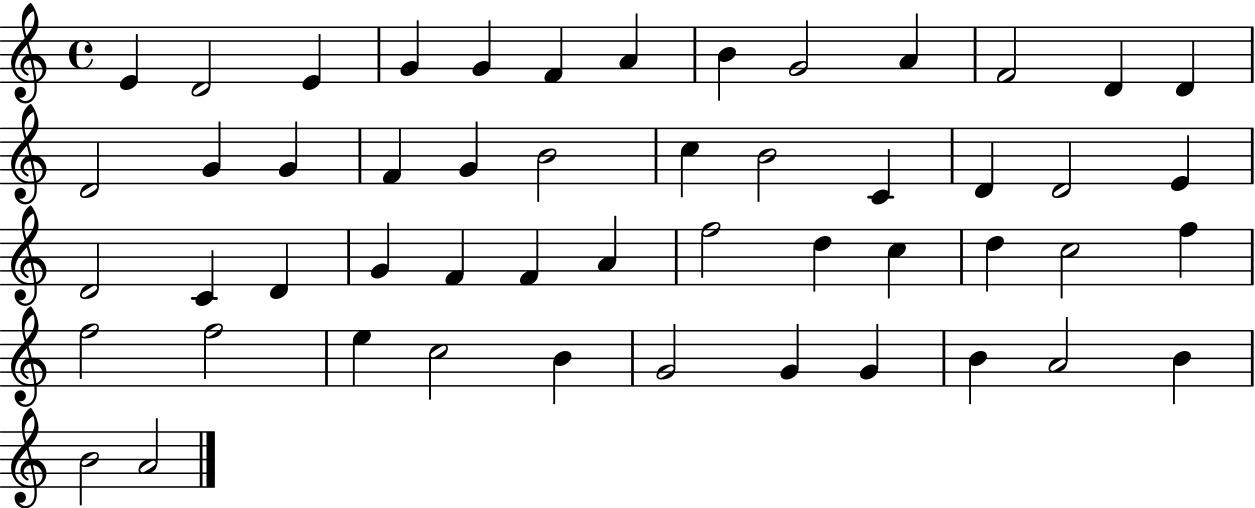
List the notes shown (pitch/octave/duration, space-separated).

E4/q D4/h E4/q G4/q G4/q F4/q A4/q B4/q G4/h A4/q F4/h D4/q D4/q D4/h G4/q G4/q F4/q G4/q B4/h C5/q B4/h C4/q D4/q D4/h E4/q D4/h C4/q D4/q G4/q F4/q F4/q A4/q F5/h D5/q C5/q D5/q C5/h F5/q F5/h F5/h E5/q C5/h B4/q G4/h G4/q G4/q B4/q A4/h B4/q B4/h A4/h